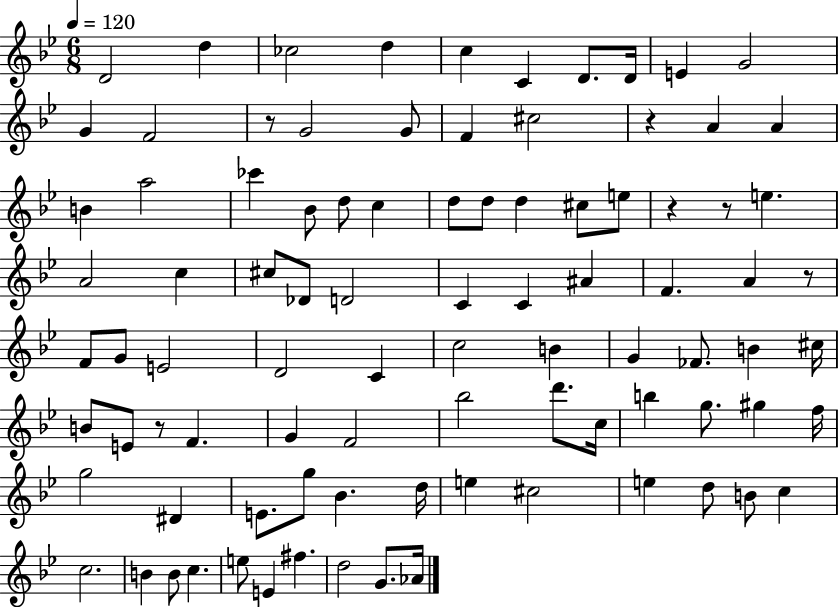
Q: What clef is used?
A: treble